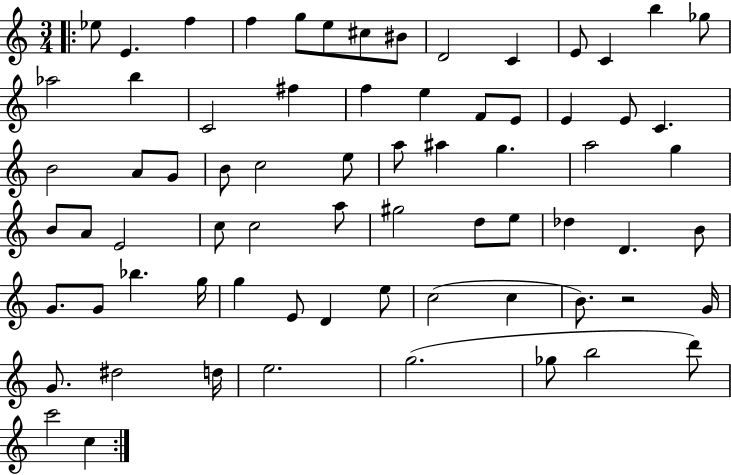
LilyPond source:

{
  \clef treble
  \numericTimeSignature
  \time 3/4
  \key c \major
  \repeat volta 2 { \bar ".|:" ees''8 e'4. f''4 | f''4 g''8 e''8 cis''8 bis'8 | d'2 c'4 | e'8 c'4 b''4 ges''8 | \break aes''2 b''4 | c'2 fis''4 | f''4 e''4 f'8 e'8 | e'4 e'8 c'4. | \break b'2 a'8 g'8 | b'8 c''2 e''8 | a''8 ais''4 g''4. | a''2 g''4 | \break b'8 a'8 e'2 | c''8 c''2 a''8 | gis''2 d''8 e''8 | des''4 d'4. b'8 | \break g'8. g'8 bes''4. g''16 | g''4 e'8 d'4 e''8 | c''2( c''4 | b'8.) r2 g'16 | \break g'8. dis''2 d''16 | e''2. | g''2.( | ges''8 b''2 d'''8) | \break c'''2 c''4 | }
}